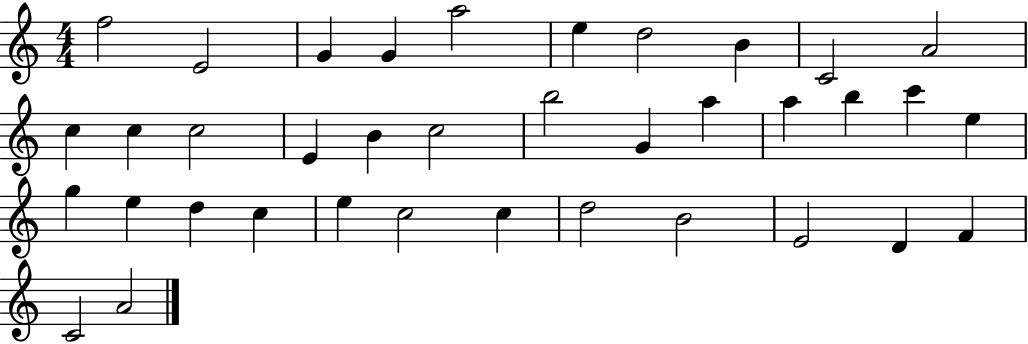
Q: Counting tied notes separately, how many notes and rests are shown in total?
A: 37